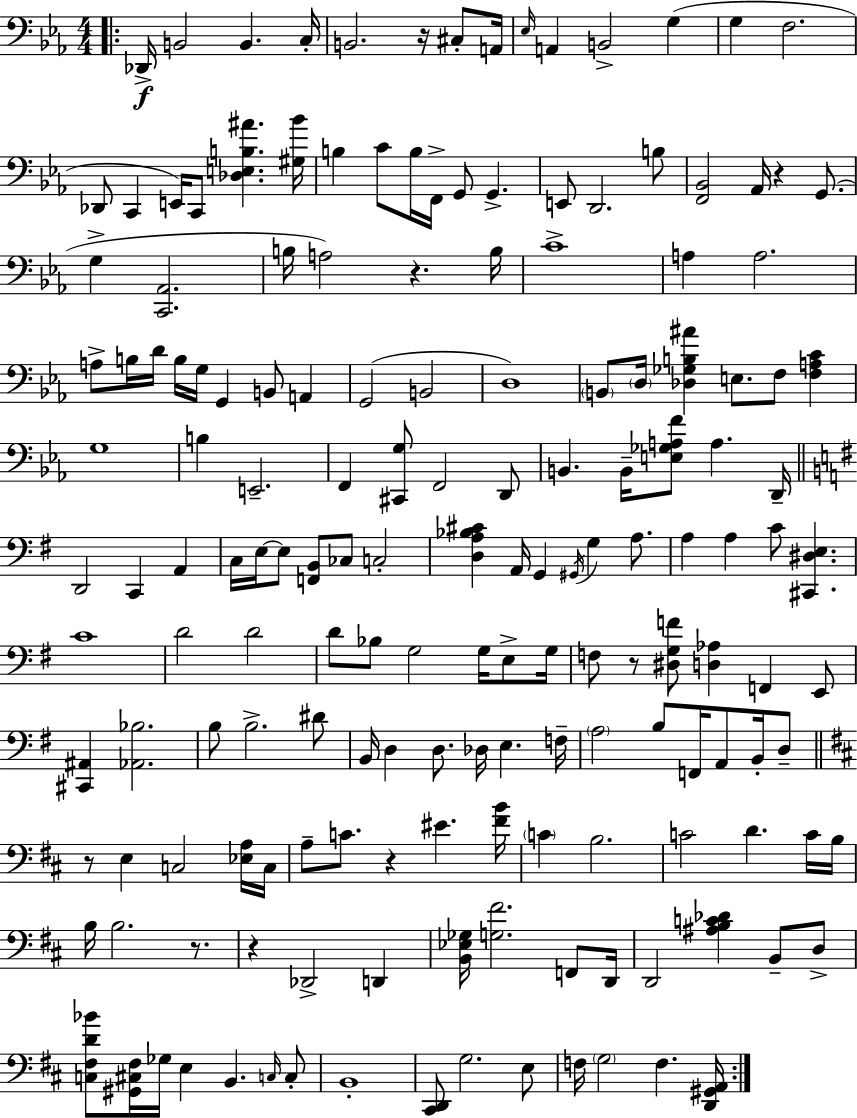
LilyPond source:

{
  \clef bass
  \numericTimeSignature
  \time 4/4
  \key c \minor
  \repeat volta 2 { \bar ".|:" des,16->\f b,2 b,4. c16-. | b,2. r16 cis8-. a,16 | \grace { ees16 } a,4 b,2-> g4( | g4 f2. | \break des,8 c,4 e,16) c,8 <des e b ais'>4. <gis bes'>16 | b4 c'8 b16 f,16-> g,8 g,4.-> | e,8 d,2. b8 | <f, bes,>2 aes,16 r4 g,8.( | \break g4-> <c, aes,>2. | b16 a2) r4. b16 | c'1-> | a4 a2. | \break a8-> b16 d'16 b16 g16 g,4 b,8 a,4 | g,2( b,2 | d1) | \parenthesize b,8 \parenthesize d16 <des ges b ais'>4 e8. f8 <f a c'>4 | \break g1 | b4 e,2.-- | f,4 <cis, g>8 f,2 d,8 | b,4. b,16-- <e ges a f'>8 a4. d,16-- | \break \bar "||" \break \key g \major d,2 c,4 a,4 | c16 e16~ e8 <f, b,>8 ces8 c2-. | <d a bes cis'>4 a,16 g,4 \acciaccatura { gis,16 } g4 a8. | a4 a4 c'8 <cis, dis e>4. | \break c'1 | d'2 d'2 | d'8 bes8 g2 g16 e8-> g16 | f8 r8 <dis g f'>8 <d aes>4 f,4 e,8 | \break <cis, ais,>4 <aes, bes>2. | b8 b2.-> dis'8 | b,16 d4 d8. des16 e4. f16-- | \parenthesize a2 b8 f,16 a,8 b,16-. d8-- | \break \bar "||" \break \key d \major r8 e4 c2 <ees a>16 c16 | a8-- c'8. r4 eis'4. <fis' b'>16 | \parenthesize c'4 b2. | c'2 d'4. c'16 b16 | \break b16 b2. r8. | r4 des,2-> d,4 | <b, ees ges>16 <g fis'>2. f,8 d,16 | d,2 <ais b c' des'>4 b,8-- d8-> | \break <c fis d' bes'>8 <gis, cis fis>16 ges16 e4 b,4. \grace { c16 } c8-. | b,1-. | <cis, d,>8 g2. e8 | f16 \parenthesize g2 f4. <d, gis, a,>16 | \break }
}